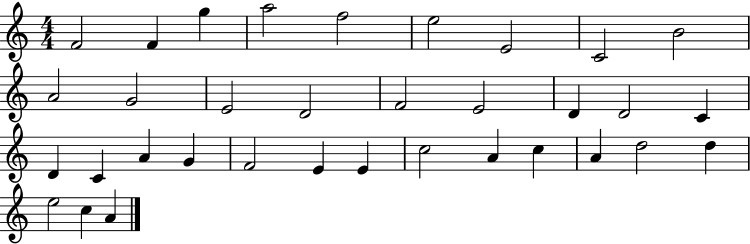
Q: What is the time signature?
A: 4/4